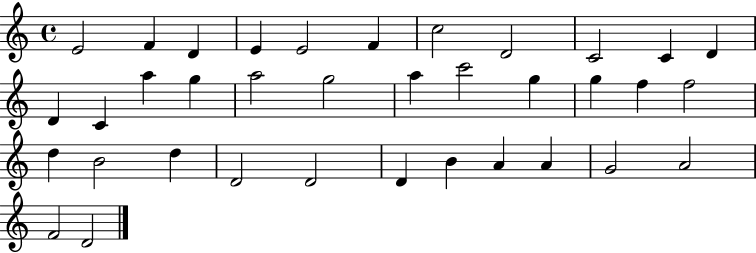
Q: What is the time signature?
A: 4/4